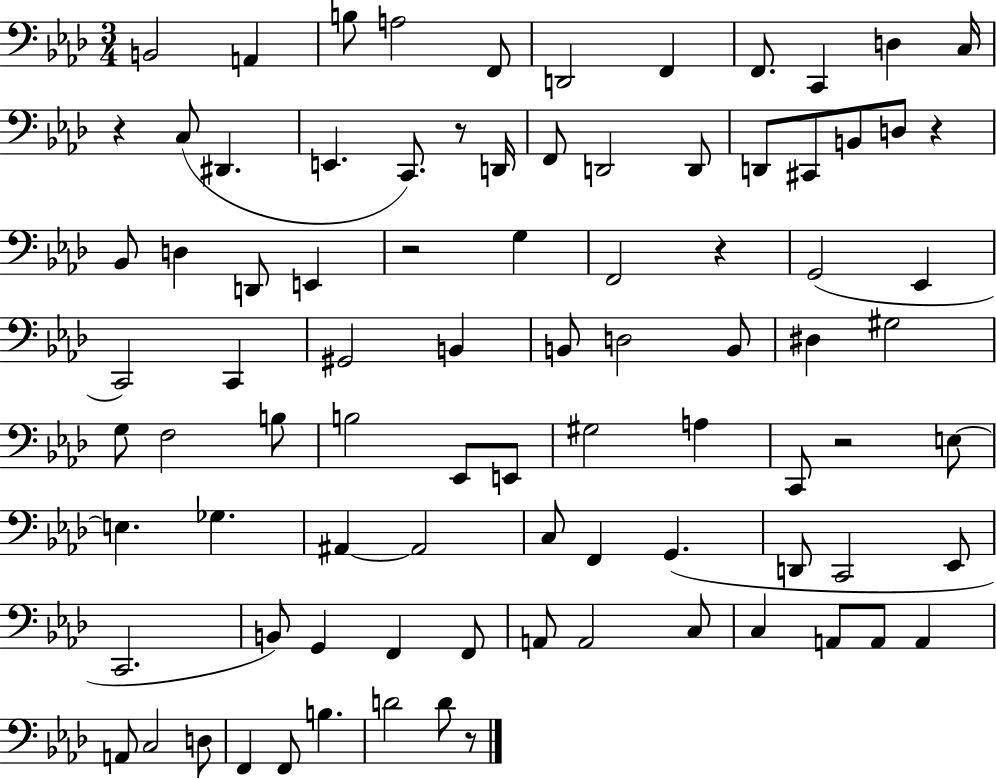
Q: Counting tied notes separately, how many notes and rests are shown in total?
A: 87